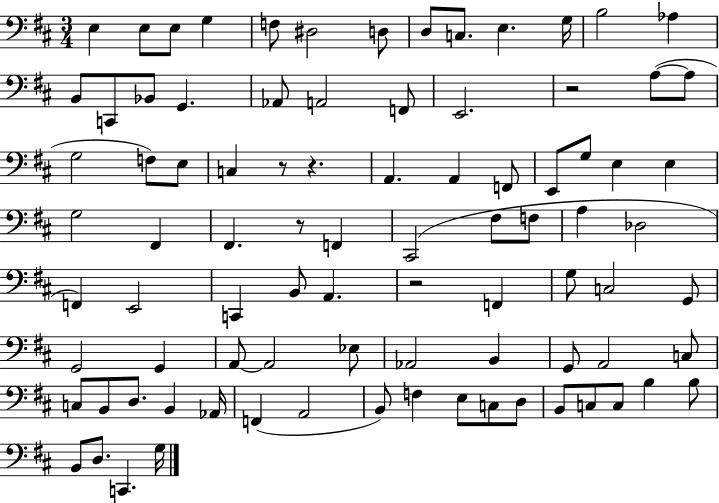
E3/q E3/e E3/e G3/q F3/e D#3/h D3/e D3/e C3/e. E3/q. G3/s B3/h Ab3/q B2/e C2/e Bb2/e G2/q. Ab2/e A2/h F2/e E2/h. R/h A3/e A3/e G3/h F3/e E3/e C3/q R/e R/q. A2/q. A2/q F2/e E2/e G3/e E3/q E3/q G3/h F#2/q F#2/q. R/e F2/q C#2/h F#3/e F3/e A3/q Db3/h F2/q E2/h C2/q B2/e A2/q. R/h F2/q G3/e C3/h G2/e G2/h G2/q A2/e A2/h Eb3/e Ab2/h B2/q G2/e A2/h C3/e C3/e B2/e D3/e. B2/q Ab2/s F2/q A2/h B2/e F3/q E3/e C3/e D3/e B2/e C3/e C3/e B3/q B3/e B2/e D3/e. C2/q. G3/s